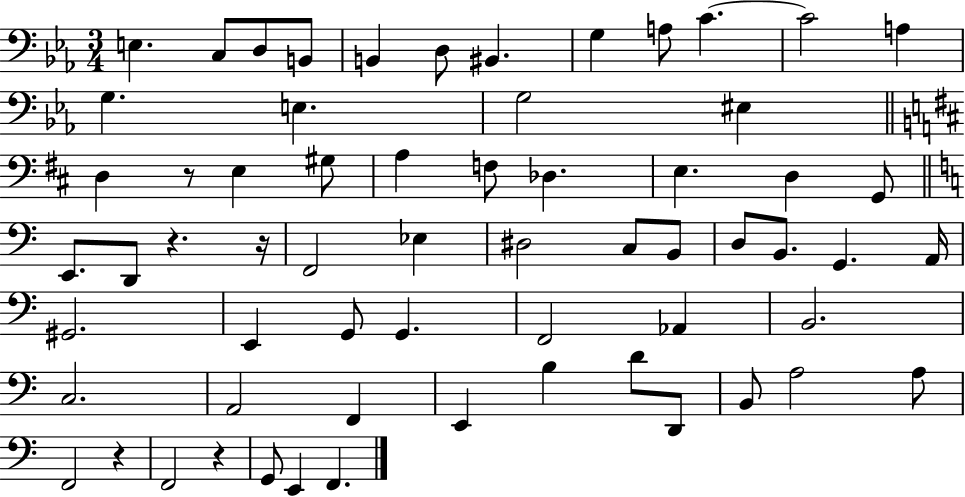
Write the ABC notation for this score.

X:1
T:
M:3/4
L:1/8
K:Eb clef=bass
=E,3 C, D, =B,, | =B,,2 D, ^B,,3 | G,2 =A, C3- | C4 =A,2 |
G,3 =E,3 | G,4 ^E,2 ||
K:Bm clef=bass
D,2 z E,2 ^G, | A,2 =F, _D,3 | E,3 D,2 G,, ||
K:Am clef=bass
E,,3/2 D,, z3 z/2 | F,,4 _E,2 | ^D,4 C, B,, | D, B,,3/2 G,,3 A,,/2 |
^G,,6 | E,,2 G,, G,,3 | F,,4 _A,,2 | B,,6 |
C,6 | A,,4 F,,2 | E,,2 B,2 D D,, | B,, A,4 A, |
F,,4 z2 | F,,4 z2 | G,, E,,2 F,,3 |]